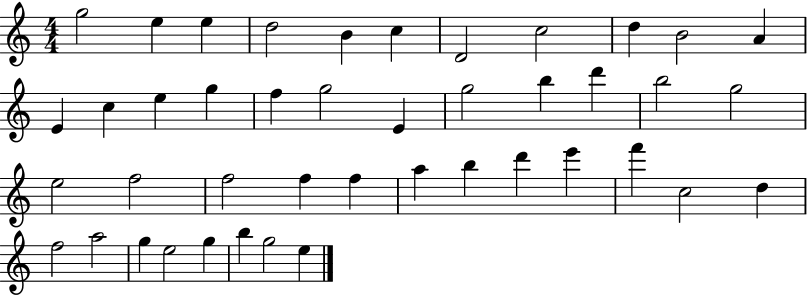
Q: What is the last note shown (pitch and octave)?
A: E5